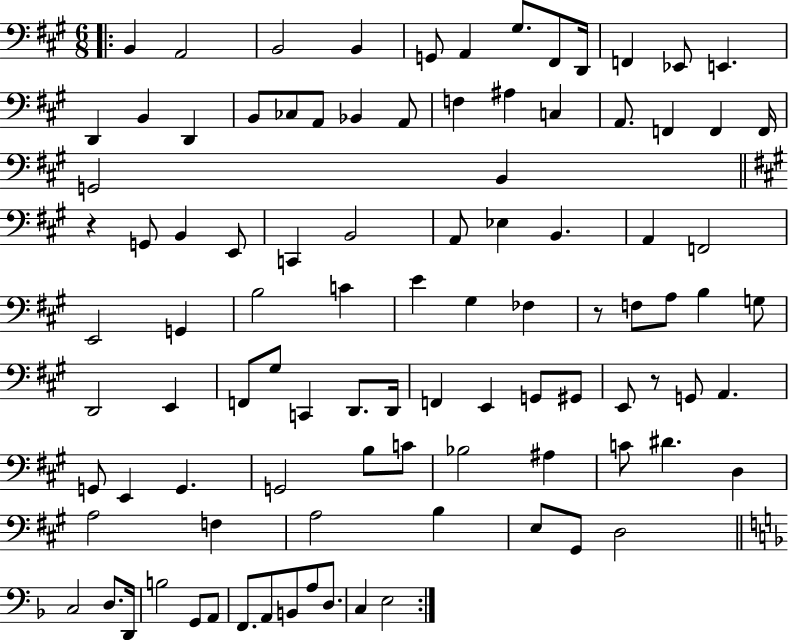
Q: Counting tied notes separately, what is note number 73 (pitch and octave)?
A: C4